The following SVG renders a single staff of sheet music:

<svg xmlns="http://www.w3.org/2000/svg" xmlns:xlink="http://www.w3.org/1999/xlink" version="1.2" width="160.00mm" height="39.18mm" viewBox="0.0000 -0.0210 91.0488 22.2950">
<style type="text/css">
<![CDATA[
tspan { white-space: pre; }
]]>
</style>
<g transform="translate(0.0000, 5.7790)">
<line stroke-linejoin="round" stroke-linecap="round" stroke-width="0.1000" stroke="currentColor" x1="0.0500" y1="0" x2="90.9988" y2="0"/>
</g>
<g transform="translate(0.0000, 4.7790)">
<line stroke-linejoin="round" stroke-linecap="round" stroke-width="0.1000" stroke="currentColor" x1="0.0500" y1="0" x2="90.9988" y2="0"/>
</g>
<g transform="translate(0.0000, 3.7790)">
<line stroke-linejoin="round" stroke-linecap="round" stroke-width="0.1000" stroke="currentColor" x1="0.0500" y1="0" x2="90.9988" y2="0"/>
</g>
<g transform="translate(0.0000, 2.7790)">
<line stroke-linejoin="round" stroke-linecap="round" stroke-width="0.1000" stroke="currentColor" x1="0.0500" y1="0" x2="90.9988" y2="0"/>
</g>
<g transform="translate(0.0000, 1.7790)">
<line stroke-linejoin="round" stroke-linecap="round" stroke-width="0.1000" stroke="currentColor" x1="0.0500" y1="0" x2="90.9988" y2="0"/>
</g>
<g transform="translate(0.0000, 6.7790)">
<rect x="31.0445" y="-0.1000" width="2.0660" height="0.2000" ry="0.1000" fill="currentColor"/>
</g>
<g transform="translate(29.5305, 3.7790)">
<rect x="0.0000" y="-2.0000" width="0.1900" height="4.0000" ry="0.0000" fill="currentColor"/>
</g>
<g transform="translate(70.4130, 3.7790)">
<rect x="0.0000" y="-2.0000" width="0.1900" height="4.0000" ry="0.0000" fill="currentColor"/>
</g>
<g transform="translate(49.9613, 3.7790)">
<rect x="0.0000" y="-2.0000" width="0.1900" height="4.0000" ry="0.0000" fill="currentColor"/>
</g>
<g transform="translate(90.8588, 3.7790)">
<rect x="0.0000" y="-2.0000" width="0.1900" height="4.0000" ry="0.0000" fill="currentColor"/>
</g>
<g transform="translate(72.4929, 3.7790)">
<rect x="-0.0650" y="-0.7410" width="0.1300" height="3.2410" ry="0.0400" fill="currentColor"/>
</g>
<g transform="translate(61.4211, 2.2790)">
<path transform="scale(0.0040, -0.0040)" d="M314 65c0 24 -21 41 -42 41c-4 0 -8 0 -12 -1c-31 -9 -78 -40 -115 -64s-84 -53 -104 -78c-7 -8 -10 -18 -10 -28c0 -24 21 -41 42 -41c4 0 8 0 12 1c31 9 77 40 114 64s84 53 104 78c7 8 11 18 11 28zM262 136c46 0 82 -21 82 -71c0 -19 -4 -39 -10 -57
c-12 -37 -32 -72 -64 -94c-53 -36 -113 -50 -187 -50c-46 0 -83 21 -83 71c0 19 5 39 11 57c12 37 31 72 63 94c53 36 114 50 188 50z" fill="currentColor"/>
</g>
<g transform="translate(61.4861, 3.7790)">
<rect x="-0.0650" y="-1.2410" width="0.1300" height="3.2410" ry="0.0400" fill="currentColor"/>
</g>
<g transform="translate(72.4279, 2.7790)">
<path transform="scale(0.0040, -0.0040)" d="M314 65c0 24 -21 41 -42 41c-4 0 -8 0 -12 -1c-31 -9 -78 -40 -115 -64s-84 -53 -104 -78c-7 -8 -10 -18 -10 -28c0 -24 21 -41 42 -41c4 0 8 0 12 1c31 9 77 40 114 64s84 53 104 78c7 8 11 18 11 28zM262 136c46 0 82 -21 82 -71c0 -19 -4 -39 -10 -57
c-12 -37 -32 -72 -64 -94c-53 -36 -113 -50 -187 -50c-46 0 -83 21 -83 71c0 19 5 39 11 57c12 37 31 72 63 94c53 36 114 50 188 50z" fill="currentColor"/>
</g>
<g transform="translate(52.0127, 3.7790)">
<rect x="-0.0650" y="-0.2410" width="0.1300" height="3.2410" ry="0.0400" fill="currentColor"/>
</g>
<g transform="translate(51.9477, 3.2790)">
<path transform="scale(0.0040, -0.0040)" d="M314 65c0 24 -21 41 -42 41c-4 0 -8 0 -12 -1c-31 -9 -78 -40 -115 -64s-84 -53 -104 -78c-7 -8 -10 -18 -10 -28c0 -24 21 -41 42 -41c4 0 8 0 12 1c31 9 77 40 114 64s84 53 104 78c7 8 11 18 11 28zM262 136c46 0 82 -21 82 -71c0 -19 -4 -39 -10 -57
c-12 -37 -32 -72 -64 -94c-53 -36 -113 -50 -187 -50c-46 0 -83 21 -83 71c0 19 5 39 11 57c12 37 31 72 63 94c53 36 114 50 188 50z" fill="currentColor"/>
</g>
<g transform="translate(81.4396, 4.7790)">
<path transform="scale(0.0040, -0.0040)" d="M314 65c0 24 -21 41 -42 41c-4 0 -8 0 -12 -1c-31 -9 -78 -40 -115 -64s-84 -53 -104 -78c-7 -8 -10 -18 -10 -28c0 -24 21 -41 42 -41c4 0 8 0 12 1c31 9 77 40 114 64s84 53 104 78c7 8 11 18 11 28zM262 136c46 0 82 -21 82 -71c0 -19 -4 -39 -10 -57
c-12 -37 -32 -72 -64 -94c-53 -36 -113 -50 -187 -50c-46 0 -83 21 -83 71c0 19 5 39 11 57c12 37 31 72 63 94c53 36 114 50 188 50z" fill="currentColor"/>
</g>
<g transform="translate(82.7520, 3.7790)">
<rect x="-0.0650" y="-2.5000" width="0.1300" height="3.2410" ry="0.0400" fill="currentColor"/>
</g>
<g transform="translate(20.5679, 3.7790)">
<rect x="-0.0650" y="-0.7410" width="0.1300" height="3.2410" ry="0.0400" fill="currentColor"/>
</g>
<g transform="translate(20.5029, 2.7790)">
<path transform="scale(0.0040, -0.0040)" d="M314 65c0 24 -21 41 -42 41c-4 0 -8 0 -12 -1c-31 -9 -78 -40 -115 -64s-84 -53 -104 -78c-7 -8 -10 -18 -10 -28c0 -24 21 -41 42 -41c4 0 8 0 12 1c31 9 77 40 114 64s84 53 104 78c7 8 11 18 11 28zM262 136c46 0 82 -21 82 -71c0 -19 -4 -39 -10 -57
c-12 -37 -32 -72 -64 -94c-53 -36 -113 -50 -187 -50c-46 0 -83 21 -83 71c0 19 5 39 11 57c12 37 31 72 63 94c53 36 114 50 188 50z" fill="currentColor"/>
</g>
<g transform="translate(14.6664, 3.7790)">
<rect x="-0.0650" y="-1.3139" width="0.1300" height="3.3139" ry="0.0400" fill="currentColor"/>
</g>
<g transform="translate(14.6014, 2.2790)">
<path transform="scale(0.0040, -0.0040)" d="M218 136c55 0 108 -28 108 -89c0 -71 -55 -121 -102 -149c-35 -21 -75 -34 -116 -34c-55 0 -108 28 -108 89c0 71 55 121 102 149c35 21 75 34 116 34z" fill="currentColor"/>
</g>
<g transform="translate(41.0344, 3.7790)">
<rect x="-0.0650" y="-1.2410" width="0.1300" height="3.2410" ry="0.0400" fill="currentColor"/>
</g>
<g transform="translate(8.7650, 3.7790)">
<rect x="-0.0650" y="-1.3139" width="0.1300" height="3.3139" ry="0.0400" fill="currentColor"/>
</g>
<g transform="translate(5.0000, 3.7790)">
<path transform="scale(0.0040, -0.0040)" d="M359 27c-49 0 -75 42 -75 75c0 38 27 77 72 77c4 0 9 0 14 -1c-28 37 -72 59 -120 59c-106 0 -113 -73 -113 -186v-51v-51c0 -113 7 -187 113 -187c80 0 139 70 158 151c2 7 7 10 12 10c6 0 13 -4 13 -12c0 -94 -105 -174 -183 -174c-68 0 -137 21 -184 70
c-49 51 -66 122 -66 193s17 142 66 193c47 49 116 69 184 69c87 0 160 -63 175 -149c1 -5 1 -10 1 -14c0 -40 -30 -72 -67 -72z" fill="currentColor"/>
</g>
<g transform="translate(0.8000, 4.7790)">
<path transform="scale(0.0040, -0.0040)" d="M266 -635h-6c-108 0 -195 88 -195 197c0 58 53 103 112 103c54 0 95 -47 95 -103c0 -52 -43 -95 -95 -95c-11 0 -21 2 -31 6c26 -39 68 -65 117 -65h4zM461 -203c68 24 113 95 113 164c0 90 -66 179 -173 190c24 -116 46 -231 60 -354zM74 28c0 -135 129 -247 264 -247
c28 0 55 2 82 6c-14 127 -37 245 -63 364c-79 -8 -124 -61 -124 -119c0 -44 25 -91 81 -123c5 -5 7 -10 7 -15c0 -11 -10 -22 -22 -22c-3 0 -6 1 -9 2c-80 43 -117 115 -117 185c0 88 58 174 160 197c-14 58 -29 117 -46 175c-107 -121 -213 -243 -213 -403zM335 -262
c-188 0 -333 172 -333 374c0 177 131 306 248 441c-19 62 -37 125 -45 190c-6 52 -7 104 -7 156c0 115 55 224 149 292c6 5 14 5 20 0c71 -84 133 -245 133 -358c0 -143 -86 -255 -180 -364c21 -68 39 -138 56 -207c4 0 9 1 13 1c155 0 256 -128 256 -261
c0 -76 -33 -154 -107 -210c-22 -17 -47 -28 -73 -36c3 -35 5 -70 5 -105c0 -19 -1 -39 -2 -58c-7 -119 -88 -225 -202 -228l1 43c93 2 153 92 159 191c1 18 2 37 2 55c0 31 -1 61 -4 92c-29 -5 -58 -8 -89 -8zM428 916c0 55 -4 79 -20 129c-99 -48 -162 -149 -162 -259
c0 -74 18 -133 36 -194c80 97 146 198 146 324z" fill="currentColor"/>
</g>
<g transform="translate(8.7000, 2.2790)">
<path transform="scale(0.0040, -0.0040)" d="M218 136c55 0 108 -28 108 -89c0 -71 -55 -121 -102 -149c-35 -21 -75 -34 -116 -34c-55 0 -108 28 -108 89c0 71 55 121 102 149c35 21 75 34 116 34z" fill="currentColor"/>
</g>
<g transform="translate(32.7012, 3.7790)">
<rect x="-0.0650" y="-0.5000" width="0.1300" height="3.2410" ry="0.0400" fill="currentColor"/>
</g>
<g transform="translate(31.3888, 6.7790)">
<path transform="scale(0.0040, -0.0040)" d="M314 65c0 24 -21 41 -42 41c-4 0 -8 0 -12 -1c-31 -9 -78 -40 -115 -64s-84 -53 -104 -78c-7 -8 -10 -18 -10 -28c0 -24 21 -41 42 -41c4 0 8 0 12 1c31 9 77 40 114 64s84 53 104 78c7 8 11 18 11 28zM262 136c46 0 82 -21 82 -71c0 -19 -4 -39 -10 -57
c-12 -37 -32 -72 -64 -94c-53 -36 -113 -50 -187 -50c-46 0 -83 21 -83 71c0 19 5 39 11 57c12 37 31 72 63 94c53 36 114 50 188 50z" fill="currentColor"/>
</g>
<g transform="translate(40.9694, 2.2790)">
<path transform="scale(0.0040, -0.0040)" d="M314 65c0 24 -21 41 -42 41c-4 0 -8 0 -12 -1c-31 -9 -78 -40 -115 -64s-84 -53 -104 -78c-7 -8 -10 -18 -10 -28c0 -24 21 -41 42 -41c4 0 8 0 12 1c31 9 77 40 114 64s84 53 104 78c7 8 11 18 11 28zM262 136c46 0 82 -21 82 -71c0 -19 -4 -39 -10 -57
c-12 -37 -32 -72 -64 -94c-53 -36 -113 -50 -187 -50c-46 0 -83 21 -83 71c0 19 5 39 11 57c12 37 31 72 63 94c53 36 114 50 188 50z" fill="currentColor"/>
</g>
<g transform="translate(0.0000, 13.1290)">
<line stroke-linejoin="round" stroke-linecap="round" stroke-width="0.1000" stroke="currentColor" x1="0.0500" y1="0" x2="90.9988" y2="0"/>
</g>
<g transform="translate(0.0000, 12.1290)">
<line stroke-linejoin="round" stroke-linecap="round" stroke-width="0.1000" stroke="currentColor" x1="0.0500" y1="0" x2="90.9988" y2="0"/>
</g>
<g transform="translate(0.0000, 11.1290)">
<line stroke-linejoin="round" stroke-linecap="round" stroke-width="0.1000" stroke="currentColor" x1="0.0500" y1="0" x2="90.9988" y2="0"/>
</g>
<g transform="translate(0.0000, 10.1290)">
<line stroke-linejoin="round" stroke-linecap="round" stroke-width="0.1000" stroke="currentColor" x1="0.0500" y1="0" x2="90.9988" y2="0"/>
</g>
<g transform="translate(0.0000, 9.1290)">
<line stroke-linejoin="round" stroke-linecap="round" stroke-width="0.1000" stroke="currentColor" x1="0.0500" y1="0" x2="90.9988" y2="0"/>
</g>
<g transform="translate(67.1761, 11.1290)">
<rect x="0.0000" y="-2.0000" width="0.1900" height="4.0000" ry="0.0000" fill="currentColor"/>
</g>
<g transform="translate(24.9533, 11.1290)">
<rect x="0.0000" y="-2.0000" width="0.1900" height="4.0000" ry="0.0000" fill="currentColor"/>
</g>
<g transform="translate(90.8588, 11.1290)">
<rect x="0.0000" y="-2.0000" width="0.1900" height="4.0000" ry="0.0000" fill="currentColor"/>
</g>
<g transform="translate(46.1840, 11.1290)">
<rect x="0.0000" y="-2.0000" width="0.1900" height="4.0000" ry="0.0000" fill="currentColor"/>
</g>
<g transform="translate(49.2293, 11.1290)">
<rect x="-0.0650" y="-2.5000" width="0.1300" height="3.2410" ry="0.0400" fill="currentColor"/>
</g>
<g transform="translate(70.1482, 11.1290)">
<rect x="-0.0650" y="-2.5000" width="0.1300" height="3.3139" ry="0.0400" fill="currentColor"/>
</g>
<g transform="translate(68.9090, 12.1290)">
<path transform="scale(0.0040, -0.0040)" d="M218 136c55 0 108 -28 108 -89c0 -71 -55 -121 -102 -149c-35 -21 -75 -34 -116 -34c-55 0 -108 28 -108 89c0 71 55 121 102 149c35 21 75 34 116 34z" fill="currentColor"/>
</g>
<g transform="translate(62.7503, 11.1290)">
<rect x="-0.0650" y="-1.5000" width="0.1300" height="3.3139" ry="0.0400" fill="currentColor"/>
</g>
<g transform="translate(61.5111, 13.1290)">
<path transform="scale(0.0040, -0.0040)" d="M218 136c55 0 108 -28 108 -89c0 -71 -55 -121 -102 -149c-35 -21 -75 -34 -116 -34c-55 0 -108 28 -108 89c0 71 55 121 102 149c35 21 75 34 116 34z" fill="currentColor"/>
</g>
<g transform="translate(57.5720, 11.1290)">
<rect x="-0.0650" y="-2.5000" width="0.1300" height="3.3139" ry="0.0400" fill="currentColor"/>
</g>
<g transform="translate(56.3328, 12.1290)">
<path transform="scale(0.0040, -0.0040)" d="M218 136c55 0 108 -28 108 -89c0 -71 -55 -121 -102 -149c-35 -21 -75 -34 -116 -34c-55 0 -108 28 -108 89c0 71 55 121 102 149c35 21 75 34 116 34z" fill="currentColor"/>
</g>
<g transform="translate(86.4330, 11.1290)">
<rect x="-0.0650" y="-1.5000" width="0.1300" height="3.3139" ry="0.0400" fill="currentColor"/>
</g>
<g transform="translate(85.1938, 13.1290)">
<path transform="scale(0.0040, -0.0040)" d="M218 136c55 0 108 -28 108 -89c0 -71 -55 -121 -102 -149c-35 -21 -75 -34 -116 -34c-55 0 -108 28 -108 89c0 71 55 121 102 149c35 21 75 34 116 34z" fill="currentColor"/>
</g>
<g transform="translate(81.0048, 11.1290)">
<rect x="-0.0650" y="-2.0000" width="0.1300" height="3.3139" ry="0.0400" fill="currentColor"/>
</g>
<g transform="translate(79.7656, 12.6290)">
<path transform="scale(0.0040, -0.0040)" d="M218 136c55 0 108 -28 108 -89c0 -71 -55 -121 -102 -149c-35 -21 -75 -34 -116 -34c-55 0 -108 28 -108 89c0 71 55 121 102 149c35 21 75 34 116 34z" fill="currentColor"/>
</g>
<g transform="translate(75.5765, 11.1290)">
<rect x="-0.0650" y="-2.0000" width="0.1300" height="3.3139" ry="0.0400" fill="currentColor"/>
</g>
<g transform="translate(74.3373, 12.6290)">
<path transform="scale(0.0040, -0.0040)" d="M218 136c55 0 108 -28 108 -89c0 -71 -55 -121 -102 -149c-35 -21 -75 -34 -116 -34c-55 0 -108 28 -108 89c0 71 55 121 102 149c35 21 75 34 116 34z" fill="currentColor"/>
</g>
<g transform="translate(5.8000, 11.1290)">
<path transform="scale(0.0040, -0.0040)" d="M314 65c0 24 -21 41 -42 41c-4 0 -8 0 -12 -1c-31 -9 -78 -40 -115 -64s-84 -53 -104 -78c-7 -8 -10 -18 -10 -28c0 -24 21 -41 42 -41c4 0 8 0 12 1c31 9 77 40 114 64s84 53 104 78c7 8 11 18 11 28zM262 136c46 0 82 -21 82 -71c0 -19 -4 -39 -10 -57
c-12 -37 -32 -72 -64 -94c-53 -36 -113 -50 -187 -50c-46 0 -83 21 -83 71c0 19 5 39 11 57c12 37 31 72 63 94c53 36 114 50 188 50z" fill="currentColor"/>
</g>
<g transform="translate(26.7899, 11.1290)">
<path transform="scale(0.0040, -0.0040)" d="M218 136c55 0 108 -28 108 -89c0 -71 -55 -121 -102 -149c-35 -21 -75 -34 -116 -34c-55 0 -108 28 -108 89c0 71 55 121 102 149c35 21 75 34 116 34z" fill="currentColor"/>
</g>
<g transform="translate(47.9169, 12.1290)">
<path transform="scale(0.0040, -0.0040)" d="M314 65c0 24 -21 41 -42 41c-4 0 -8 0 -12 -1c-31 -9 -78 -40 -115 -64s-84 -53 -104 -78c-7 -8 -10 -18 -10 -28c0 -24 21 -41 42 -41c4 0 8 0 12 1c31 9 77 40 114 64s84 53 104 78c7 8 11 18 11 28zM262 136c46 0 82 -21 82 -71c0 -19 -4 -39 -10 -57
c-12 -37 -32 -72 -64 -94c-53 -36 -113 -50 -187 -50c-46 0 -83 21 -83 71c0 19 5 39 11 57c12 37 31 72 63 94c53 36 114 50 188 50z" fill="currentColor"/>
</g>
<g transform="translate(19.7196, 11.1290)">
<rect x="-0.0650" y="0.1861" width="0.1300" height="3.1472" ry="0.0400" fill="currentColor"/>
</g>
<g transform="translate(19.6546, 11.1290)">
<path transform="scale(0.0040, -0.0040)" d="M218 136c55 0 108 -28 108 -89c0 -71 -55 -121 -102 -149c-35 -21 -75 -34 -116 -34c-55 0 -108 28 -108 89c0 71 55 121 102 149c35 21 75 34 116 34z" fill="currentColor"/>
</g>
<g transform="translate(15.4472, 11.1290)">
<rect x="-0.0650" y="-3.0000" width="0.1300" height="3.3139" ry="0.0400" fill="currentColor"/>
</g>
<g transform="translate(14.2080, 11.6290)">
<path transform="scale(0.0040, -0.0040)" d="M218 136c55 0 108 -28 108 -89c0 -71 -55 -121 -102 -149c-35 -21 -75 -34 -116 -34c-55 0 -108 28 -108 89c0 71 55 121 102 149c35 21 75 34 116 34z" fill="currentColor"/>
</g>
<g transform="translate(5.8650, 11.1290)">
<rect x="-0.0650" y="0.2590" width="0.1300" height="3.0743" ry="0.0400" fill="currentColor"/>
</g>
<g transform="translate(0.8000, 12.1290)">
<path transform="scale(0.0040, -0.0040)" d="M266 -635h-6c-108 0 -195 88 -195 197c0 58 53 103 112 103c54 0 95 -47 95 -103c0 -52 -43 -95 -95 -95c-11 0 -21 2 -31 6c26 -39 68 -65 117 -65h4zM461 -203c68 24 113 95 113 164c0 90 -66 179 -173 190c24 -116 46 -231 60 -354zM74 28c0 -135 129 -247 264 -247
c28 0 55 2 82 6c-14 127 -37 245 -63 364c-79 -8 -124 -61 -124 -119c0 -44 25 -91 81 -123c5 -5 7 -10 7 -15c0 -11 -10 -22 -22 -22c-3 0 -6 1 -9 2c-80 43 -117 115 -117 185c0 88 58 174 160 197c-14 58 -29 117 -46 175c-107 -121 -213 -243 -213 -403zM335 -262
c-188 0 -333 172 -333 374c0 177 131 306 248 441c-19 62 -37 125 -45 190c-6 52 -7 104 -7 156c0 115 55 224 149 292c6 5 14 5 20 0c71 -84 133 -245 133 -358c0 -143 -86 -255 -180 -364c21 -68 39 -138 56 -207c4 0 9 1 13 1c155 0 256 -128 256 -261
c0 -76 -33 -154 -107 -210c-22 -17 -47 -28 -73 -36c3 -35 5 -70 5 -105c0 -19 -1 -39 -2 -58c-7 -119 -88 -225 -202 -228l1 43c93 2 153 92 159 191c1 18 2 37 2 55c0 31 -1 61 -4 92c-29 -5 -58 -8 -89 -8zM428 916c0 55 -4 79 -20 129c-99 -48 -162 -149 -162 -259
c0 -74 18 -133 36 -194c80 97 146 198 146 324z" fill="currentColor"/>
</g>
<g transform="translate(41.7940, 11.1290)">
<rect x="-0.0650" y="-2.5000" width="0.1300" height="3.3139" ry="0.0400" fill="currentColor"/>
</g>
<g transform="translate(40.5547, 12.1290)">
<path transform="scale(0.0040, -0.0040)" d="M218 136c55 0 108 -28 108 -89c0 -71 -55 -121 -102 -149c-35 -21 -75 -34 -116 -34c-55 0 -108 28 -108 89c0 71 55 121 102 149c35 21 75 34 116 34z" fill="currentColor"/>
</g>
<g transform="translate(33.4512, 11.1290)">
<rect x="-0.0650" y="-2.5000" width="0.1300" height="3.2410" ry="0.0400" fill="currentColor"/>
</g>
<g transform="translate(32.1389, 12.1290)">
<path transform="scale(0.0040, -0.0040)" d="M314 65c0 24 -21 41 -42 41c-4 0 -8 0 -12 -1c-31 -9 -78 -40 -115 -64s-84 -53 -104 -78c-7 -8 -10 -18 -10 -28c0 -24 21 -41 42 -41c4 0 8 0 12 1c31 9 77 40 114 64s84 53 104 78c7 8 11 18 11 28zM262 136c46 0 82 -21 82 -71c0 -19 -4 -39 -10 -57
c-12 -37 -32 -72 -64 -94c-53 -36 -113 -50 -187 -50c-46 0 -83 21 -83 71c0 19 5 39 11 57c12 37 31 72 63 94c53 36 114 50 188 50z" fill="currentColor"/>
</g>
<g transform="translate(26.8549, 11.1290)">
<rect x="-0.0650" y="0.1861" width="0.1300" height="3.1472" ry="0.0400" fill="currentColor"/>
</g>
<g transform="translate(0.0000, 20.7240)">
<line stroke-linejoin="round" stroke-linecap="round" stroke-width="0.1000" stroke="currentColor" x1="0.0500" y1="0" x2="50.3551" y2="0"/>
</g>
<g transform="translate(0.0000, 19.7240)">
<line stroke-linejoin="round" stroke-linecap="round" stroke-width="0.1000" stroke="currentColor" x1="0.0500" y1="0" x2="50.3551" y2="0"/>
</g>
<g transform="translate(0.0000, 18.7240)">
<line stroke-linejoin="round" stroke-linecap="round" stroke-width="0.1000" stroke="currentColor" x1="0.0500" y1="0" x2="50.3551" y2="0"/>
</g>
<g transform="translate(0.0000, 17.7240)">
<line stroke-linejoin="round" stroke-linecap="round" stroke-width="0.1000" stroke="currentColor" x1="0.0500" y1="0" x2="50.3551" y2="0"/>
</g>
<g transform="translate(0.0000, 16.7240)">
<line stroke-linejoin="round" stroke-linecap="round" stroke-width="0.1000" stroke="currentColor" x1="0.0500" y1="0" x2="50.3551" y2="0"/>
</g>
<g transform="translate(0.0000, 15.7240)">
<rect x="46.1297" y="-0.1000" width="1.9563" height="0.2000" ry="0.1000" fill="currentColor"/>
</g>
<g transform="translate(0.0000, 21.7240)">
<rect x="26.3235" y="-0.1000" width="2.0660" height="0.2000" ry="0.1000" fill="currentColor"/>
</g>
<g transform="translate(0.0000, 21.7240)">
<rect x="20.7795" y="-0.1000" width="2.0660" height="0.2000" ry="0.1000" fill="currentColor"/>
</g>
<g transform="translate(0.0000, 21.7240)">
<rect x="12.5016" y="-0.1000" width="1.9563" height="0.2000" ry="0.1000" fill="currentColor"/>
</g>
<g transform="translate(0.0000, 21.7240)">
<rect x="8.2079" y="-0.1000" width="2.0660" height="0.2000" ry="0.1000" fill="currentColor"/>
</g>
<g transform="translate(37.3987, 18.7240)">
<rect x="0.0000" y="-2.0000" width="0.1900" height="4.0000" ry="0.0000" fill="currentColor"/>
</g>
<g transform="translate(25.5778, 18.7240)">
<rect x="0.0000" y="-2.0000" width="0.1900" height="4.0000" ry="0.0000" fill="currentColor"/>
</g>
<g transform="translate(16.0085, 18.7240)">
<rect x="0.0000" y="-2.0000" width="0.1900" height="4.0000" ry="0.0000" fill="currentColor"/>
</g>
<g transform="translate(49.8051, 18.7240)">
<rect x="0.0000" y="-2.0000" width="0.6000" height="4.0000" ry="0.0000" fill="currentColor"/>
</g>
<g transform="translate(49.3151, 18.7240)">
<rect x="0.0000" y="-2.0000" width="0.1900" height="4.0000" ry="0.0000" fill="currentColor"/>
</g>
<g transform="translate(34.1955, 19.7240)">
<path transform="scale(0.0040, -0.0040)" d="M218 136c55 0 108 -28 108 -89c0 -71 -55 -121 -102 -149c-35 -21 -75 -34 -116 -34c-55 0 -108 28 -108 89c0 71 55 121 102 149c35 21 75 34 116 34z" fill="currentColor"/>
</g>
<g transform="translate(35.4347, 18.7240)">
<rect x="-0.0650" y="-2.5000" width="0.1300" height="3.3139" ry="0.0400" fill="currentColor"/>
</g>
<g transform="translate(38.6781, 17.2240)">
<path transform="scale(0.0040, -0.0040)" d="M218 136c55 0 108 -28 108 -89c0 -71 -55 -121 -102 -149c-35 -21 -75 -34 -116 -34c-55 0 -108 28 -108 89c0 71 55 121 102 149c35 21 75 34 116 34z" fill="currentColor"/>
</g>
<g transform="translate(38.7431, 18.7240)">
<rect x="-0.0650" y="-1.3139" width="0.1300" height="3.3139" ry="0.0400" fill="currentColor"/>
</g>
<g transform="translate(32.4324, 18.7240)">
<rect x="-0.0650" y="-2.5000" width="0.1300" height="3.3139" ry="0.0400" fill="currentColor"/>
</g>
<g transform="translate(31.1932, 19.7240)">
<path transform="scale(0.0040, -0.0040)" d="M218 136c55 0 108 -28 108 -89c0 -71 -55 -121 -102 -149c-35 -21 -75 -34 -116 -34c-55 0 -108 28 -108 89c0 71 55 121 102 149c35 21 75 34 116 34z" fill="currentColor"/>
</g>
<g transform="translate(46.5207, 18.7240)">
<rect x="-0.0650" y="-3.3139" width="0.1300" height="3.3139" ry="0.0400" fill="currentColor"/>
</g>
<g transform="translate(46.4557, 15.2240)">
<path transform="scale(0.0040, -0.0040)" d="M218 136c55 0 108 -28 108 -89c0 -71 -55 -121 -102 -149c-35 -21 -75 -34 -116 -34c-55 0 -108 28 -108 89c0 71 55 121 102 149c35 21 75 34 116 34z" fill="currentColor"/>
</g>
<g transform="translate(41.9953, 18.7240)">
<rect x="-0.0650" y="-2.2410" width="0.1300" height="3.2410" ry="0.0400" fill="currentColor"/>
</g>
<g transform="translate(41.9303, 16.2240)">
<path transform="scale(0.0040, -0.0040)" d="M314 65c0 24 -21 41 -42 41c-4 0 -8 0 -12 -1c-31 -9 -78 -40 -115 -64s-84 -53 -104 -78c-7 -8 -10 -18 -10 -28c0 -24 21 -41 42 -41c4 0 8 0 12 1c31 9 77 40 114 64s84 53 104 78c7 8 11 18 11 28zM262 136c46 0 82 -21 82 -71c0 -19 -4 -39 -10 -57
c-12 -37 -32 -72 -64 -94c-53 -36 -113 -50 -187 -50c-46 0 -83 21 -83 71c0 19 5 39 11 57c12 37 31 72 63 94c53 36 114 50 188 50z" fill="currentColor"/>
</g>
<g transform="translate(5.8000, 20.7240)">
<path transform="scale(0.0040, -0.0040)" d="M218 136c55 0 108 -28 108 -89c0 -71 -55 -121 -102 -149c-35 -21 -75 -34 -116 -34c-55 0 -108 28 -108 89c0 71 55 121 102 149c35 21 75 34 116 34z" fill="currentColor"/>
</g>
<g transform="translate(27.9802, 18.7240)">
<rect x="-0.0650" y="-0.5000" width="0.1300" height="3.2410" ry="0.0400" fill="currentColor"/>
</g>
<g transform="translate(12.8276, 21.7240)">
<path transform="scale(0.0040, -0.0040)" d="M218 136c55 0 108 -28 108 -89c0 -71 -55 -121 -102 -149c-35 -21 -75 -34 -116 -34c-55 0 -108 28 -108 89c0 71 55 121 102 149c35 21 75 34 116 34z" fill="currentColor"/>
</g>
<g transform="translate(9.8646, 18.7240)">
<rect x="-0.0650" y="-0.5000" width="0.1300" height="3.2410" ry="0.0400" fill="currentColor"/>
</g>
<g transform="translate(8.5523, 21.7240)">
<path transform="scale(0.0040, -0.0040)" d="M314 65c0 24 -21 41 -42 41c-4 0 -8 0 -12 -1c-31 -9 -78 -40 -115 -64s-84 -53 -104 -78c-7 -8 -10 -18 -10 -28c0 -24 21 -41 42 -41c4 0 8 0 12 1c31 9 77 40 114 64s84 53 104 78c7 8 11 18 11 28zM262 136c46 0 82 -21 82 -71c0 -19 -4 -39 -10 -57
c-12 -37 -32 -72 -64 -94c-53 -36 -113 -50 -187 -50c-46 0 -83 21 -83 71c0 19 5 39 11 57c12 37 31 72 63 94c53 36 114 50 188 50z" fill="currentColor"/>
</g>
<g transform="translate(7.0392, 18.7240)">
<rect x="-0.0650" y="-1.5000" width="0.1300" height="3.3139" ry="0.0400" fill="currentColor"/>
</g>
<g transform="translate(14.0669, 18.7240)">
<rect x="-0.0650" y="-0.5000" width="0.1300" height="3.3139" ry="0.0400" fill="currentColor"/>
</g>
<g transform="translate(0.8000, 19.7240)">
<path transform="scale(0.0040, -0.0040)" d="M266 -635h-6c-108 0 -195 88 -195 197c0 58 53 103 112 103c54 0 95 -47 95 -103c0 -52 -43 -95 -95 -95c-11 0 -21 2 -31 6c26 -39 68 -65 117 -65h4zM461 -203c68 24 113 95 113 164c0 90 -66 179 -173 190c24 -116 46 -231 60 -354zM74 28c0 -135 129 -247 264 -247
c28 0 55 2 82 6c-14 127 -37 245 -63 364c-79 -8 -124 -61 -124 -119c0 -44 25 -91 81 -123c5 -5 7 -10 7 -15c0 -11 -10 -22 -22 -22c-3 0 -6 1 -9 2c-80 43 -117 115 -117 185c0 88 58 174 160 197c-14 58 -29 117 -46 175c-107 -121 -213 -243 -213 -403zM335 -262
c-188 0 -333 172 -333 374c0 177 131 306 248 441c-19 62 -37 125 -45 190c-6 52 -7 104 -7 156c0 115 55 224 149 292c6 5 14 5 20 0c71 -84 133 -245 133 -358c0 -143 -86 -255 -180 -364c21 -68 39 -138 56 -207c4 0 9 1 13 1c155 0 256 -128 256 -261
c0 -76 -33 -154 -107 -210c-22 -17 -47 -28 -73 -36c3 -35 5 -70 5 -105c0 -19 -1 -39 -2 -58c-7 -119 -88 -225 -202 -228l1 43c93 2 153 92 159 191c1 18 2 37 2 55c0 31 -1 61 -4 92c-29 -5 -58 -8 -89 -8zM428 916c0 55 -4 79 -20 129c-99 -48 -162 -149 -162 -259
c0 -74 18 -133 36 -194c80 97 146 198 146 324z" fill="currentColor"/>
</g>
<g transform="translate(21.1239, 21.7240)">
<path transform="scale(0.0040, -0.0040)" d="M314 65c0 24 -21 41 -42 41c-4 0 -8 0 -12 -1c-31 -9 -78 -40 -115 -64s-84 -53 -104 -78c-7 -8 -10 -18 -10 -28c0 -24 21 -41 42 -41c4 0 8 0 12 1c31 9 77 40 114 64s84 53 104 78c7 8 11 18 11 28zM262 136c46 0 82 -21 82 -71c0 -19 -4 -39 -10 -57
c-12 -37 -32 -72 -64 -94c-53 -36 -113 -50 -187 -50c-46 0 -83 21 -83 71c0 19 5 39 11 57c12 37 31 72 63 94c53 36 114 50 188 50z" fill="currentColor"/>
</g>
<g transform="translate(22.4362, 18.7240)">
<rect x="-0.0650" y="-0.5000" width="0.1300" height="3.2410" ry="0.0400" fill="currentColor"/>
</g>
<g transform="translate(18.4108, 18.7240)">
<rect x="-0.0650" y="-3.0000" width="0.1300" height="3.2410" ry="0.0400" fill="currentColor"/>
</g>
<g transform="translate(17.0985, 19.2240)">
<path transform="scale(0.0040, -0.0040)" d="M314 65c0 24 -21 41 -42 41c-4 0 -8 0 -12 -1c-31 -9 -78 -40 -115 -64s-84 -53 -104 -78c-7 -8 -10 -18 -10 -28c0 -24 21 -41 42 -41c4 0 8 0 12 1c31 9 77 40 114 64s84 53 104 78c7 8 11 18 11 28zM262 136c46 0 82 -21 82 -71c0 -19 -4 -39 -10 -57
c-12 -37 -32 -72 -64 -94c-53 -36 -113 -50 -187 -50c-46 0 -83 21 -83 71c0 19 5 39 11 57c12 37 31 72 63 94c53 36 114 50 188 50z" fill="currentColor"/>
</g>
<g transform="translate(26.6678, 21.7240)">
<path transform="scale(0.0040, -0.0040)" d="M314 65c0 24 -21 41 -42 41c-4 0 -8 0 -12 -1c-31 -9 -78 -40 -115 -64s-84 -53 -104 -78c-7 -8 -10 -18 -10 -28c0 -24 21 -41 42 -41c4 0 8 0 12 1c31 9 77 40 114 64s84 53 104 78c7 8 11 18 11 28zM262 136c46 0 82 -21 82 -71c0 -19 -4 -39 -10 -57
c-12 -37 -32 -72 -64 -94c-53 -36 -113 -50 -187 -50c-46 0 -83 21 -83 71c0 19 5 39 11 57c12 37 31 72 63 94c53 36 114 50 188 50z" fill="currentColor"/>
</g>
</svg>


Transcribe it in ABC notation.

X:1
T:
M:C
L:1/8
K:C
e2 e2 d4 | C4 e4 | c4 e4 | d4 G4 |
B4 A2 B2 | B2 G4 G2 | G4 G2 E2 | G2 F2 F2 E2 |
E2 C4 C2 | A4 C4 | C4 G2 G2 | e2 g4 b2 |]